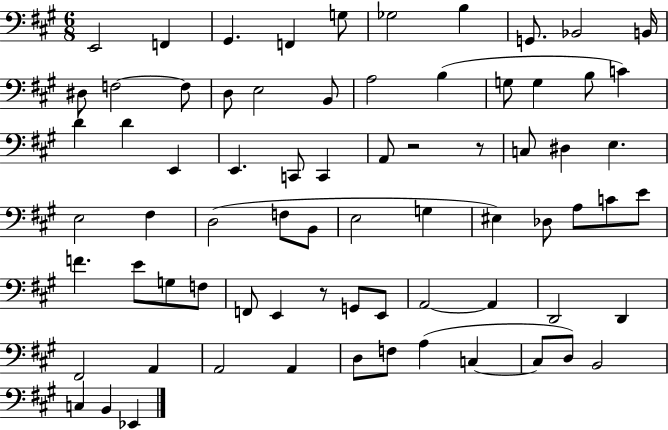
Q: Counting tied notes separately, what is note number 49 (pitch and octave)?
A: F2